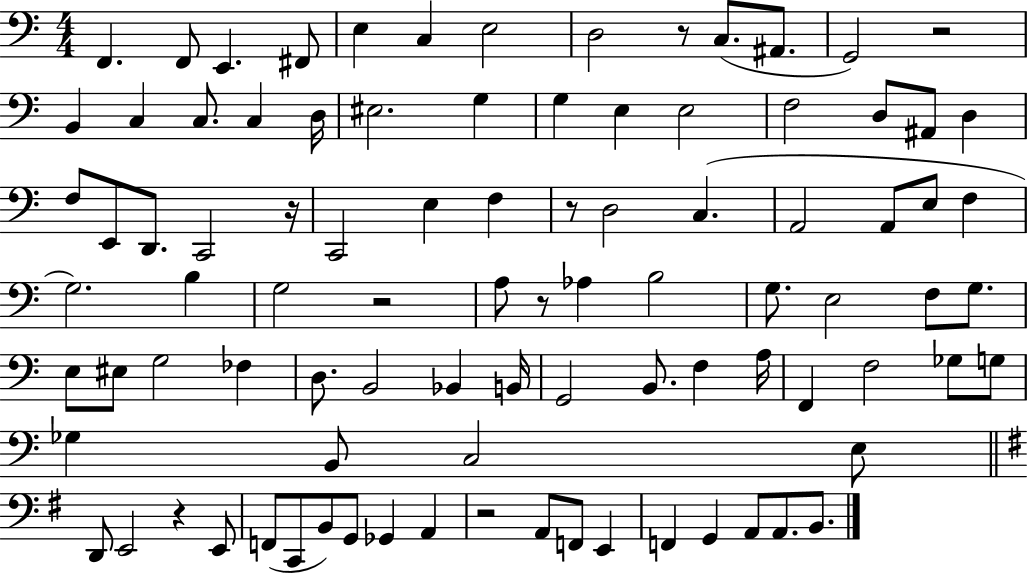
F2/q. F2/e E2/q. F#2/e E3/q C3/q E3/h D3/h R/e C3/e. A#2/e. G2/h R/h B2/q C3/q C3/e. C3/q D3/s E#3/h. G3/q G3/q E3/q E3/h F3/h D3/e A#2/e D3/q F3/e E2/e D2/e. C2/h R/s C2/h E3/q F3/q R/e D3/h C3/q. A2/h A2/e E3/e F3/q G3/h. B3/q G3/h R/h A3/e R/e Ab3/q B3/h G3/e. E3/h F3/e G3/e. E3/e E#3/e G3/h Fb3/q D3/e. B2/h Bb2/q B2/s G2/h B2/e. F3/q A3/s F2/q F3/h Gb3/e G3/e Gb3/q B2/e C3/h E3/e D2/e E2/h R/q E2/e F2/e C2/e B2/e G2/e Gb2/q A2/q R/h A2/e F2/e E2/q F2/q G2/q A2/e A2/e. B2/e.